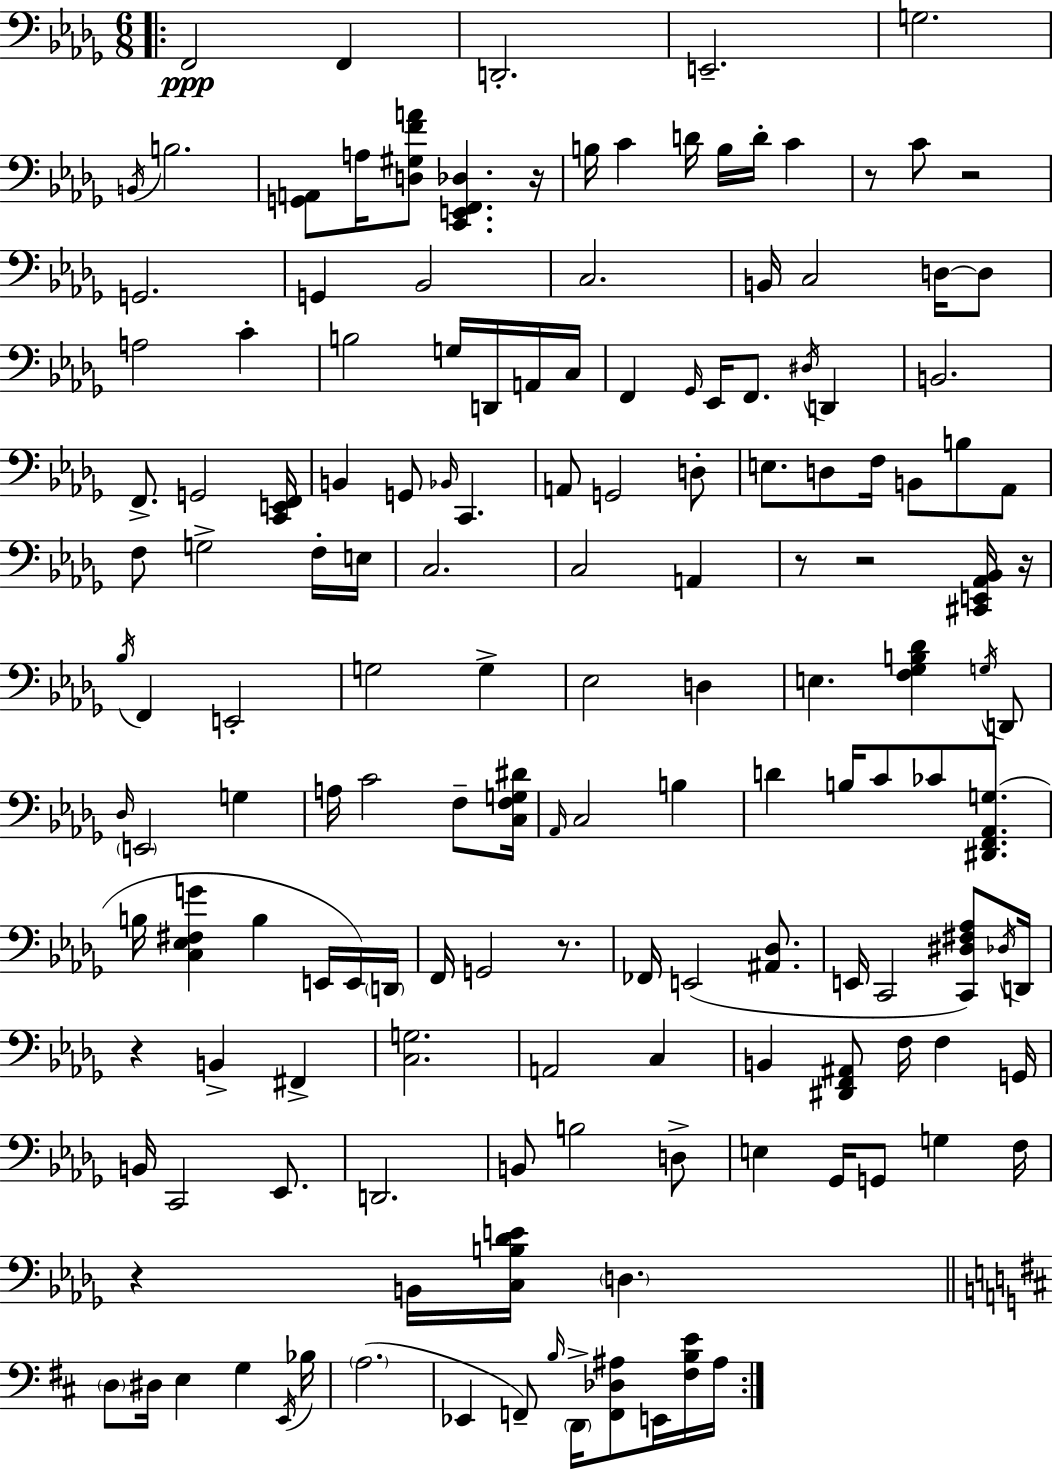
{
  \clef bass
  \numericTimeSignature
  \time 6/8
  \key bes \minor
  \repeat volta 2 { \bar ".|:" f,2\ppp f,4 | d,2.-. | e,2.-- | g2. | \break \acciaccatura { b,16 } b2. | <g, a,>8 a16 <d gis f' a'>8 <c, e, f, des>4. r16 | b16 c'4 d'16 b16 d'16-. c'4 | r8 c'8 r2 | \break g,2. | g,4 bes,2 | c2. | b,16 c2 d16~ d8 | \break a2 c'4-. | b2 g16 d,16 a,16 c16 | f,4 \grace { ges,16 } ees,16 f,8. \acciaccatura { dis16 } d,4 | b,2. | \break f,8.-> g,2 <c, e, f,>16 | b,4 g,8 \grace { bes,16 } c,4. | a,8 g,2 d8-. | e8. d8 f16 b,8 b8 aes,8 | \break f8 g2-> f16-. e16 | c2. | c2 a,4 | r8 r2 <cis, e, aes, bes,>16 r16 | \break \acciaccatura { bes16 } f,4 e,2-. | g2 g4-> | ees2 d4 | e4. <f ges b des'>4 \acciaccatura { g16 } d,8 | \break \grace { des16 } \parenthesize e,2 g4 | a16 c'2 f8-- <c f g dis'>16 | \grace { aes,16 } c2 b4 | d'4 b16 c'8 ces'8 <dis, f, aes, g>8.( | \break b16 <c ees fis g'>4 b4 e,16 e,16) \parenthesize d,16 | f,16 g,2 r8. | fes,16 e,2( <ais, des>8. | e,16 c,2 <c, dis fis aes>8) \acciaccatura { des16 } d,16 | \break r4 b,4-> fis,4-> | <c g>2. | a,2 c4 | b,4 <dis, f, ais,>8 f16 f4 g,16 | \break b,16 c,2 ees,8. | d,2. | b,8 b2 d8-> | e4 ges,16 g,8 g4 f16 | \break r4 b,16 <c b des' e'>16 \parenthesize d4. | \bar "||" \break \key d \major \parenthesize d8 dis16 e4 g4 \acciaccatura { e,16 } bes16 | \parenthesize a2.( | ees,4 f,8--) \grace { b16 } \parenthesize d,16-> <f, des ais>8 e,16 <fis b e'>16 ais16 | }
}